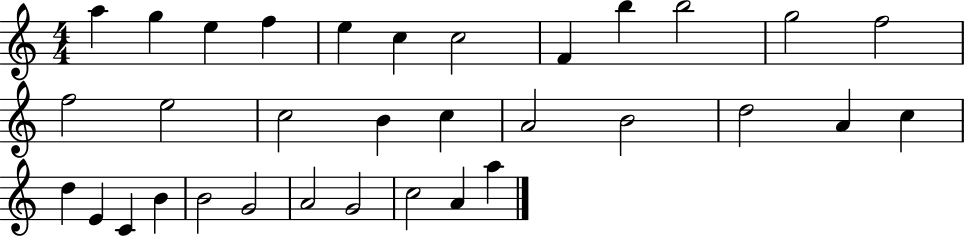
A5/q G5/q E5/q F5/q E5/q C5/q C5/h F4/q B5/q B5/h G5/h F5/h F5/h E5/h C5/h B4/q C5/q A4/h B4/h D5/h A4/q C5/q D5/q E4/q C4/q B4/q B4/h G4/h A4/h G4/h C5/h A4/q A5/q